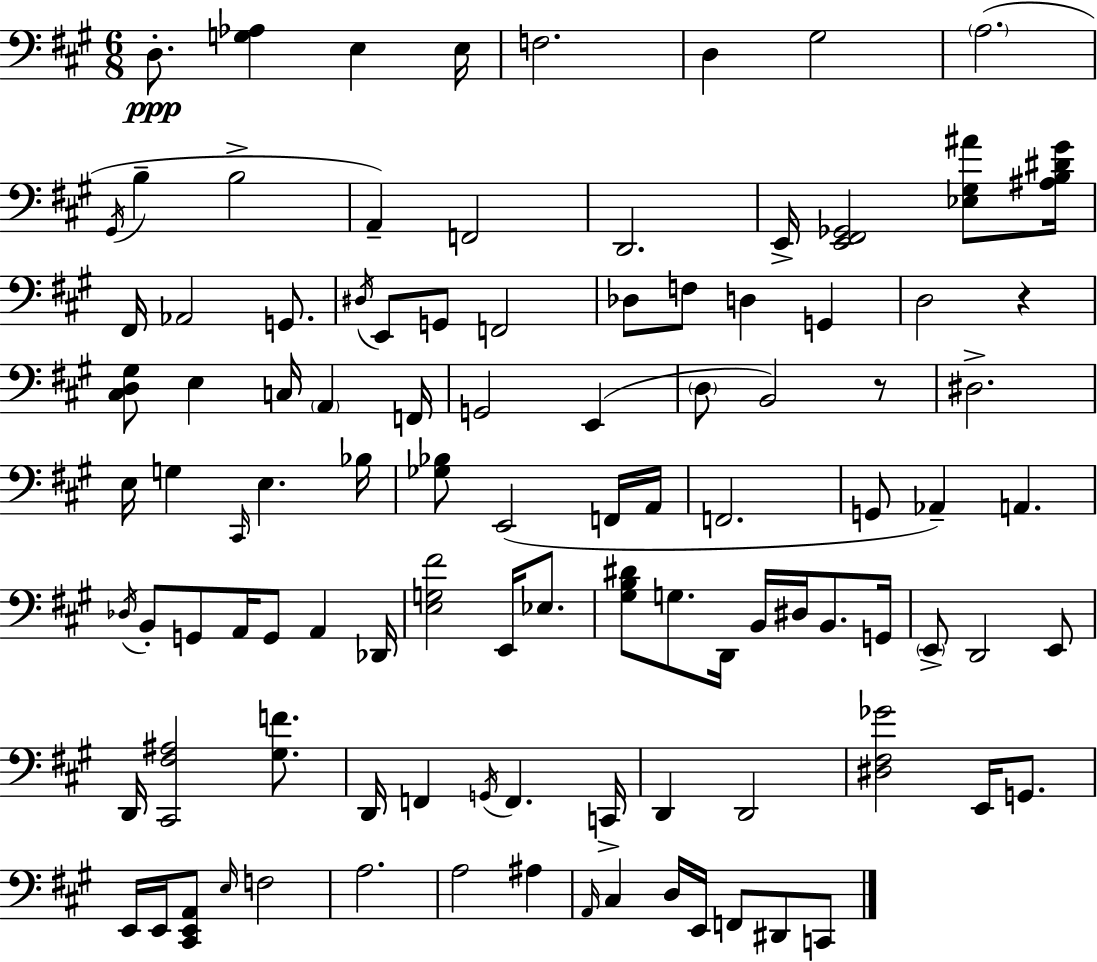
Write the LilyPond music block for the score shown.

{
  \clef bass
  \numericTimeSignature
  \time 6/8
  \key a \major
  d8.-.\ppp <g aes>4 e4 e16 | f2. | d4 gis2 | \parenthesize a2.( | \break \acciaccatura { gis,16 } b4-- b2-> | a,4--) f,2 | d,2. | e,16-> <e, fis, ges,>2 <ees gis ais'>8 <ais b dis' gis'>16 | \break fis,16 aes,2 g,8. | \acciaccatura { dis16 } e,8 g,8 f,2 | des8 f8 d4 g,4 | d2 r4 | \break <cis d gis>8 e4 c16 \parenthesize a,4 f,16 | g,2 e,4( | \parenthesize d8 b,2) r8 | dis2.-> | \break e16 g4 \grace { cis,16 } e4. bes16 | <ges bes>8 e,2( f,16 a,16 | f,2. | g,8 aes,4--) a,4. | \break \acciaccatura { des16 } b,8-. g,8 a,16 g,8 a,4 des,16 | <e g fis'>2 e,16 ees8. | <gis b dis'>8 g8. d,16 b,16 dis16 b,8. g,16 | \parenthesize e,8-> d,2 e,8 | \break d,16 <cis, fis ais>2 <gis f'>8. | d,16 f,4 \acciaccatura { g,16 } f,4. c,16-> | d,4 d,2 | <dis fis ges'>2 e,16 g,8. | \break e,16 e,16 <cis, e, a,>8 \grace { e16 } f2 | a2. | a2 ais4 | \grace { a,16 } cis4 d16 e,16 f,8 dis,8 c,8 | \break \bar "|."
}